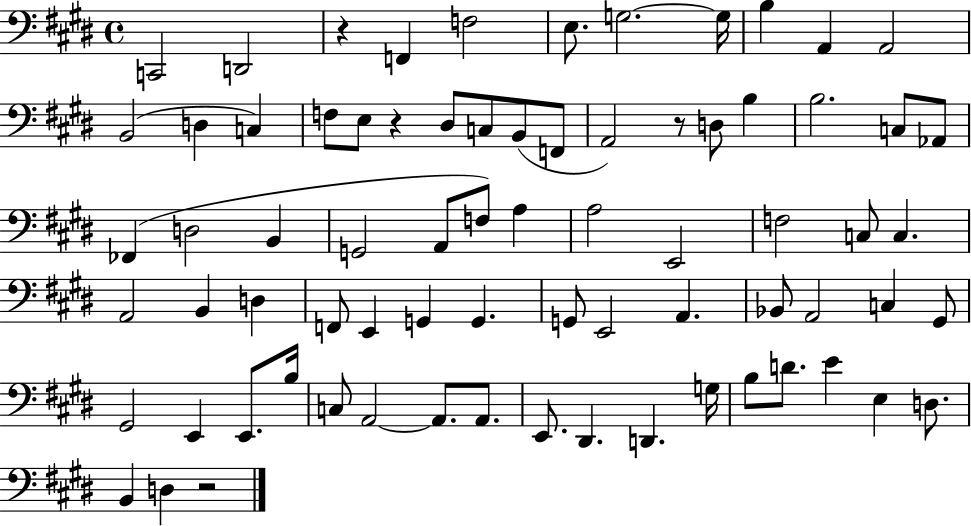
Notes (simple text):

C2/h D2/h R/q F2/q F3/h E3/e. G3/h. G3/s B3/q A2/q A2/h B2/h D3/q C3/q F3/e E3/e R/q D#3/e C3/e B2/e F2/e A2/h R/e D3/e B3/q B3/h. C3/e Ab2/e Fb2/q D3/h B2/q G2/h A2/e F3/e A3/q A3/h E2/h F3/h C3/e C3/q. A2/h B2/q D3/q F2/e E2/q G2/q G2/q. G2/e E2/h A2/q. Bb2/e A2/h C3/q G#2/e G#2/h E2/q E2/e. B3/s C3/e A2/h A2/e. A2/e. E2/e. D#2/q. D2/q. G3/s B3/e D4/e. E4/q E3/q D3/e. B2/q D3/q R/h